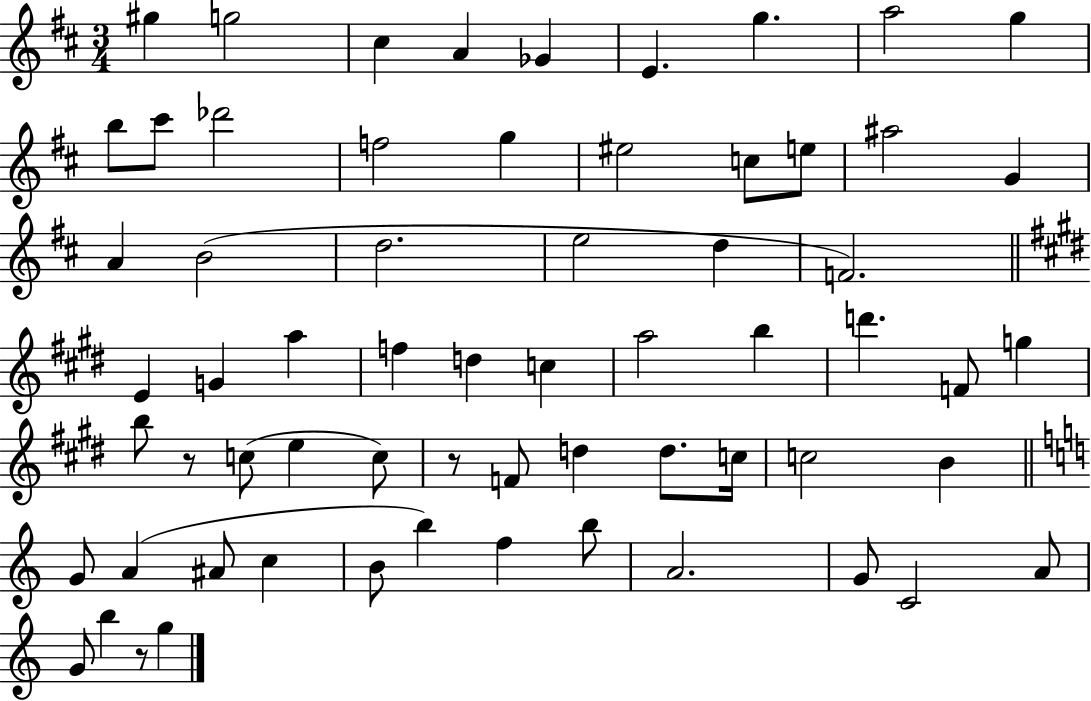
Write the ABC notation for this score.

X:1
T:
M:3/4
L:1/8
K:D
^g2 =g4 | c2 A2 _G2 | E3 g3 | a4 g2 |
b c' _d'4 | =f4 g2 | ^e4 =c =e | ^a4 G2 |
A2 (B4 | d6 | e4 d2 | =F6) ||
K:E
E2 =G2 a2 | =f2 =d2 =c2 | a4 b2 | =d'3 =F =g2 |
b z (=c e2 =c) | z =F =d2 =d3/2 =c/2 | =c4 B2 ||
K:C
G (A2 ^A c2 | B b2) f2 b | A6 | G C4 A |
G b2 z g2 |]